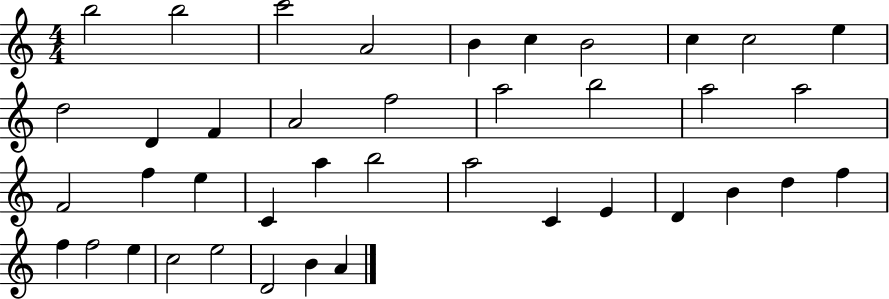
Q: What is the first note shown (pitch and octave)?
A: B5